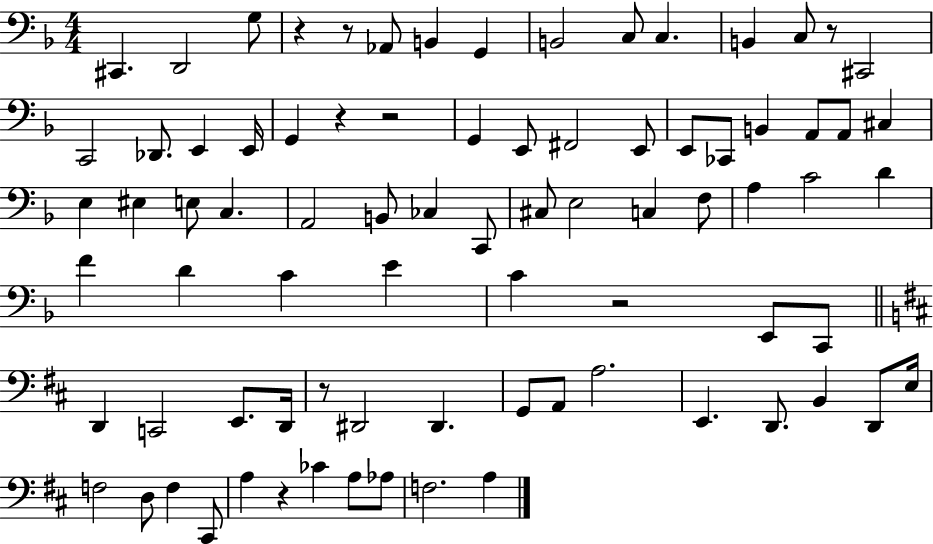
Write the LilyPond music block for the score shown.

{
  \clef bass
  \numericTimeSignature
  \time 4/4
  \key f \major
  cis,4. d,2 g8 | r4 r8 aes,8 b,4 g,4 | b,2 c8 c4. | b,4 c8 r8 cis,2 | \break c,2 des,8. e,4 e,16 | g,4 r4 r2 | g,4 e,8 fis,2 e,8 | e,8 ces,8 b,4 a,8 a,8 cis4 | \break e4 eis4 e8 c4. | a,2 b,8 ces4 c,8 | cis8 e2 c4 f8 | a4 c'2 d'4 | \break f'4 d'4 c'4 e'4 | c'4 r2 e,8 c,8 | \bar "||" \break \key b \minor d,4 c,2 e,8. d,16 | r8 dis,2 dis,4. | g,8 a,8 a2. | e,4. d,8. b,4 d,8 e16 | \break f2 d8 f4 cis,8 | a4 r4 ces'4 a8 aes8 | f2. a4 | \bar "|."
}